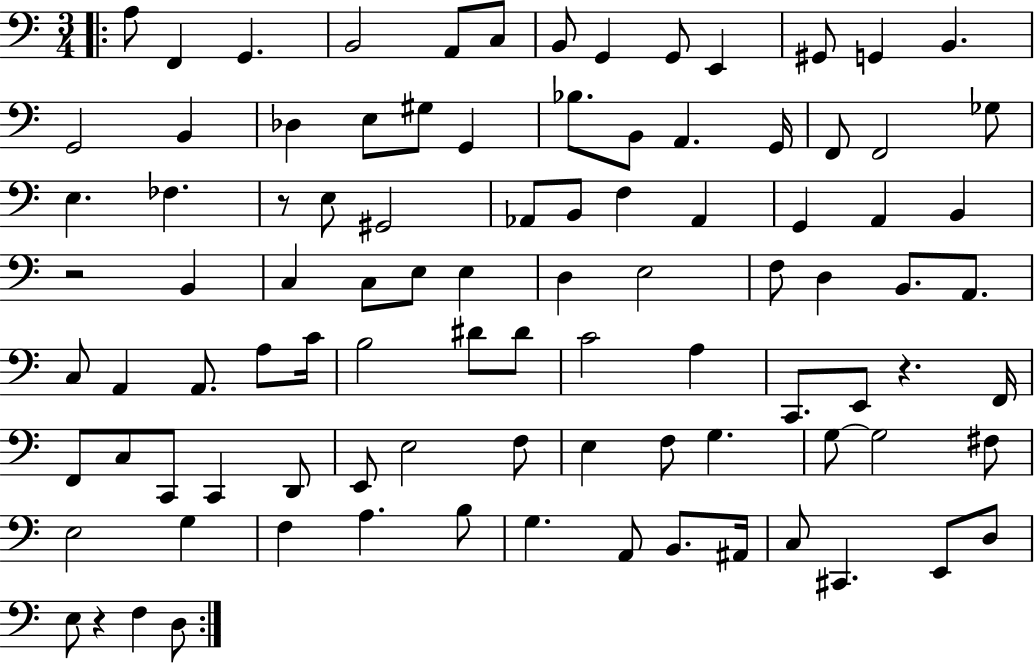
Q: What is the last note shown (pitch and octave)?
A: D3